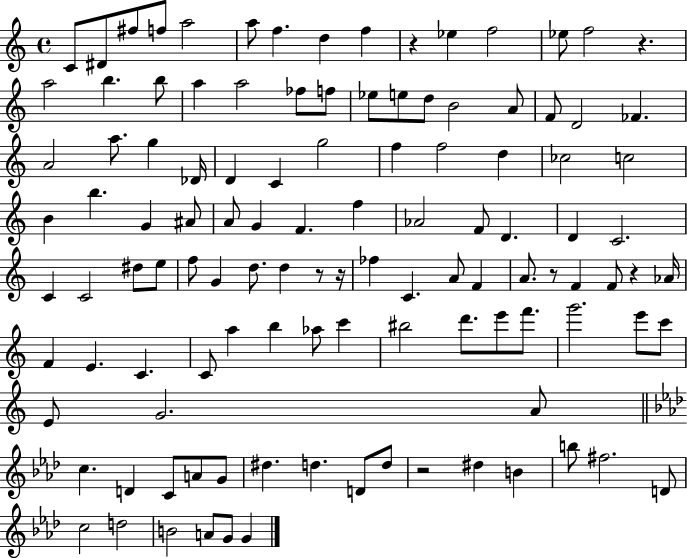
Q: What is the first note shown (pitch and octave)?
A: C4